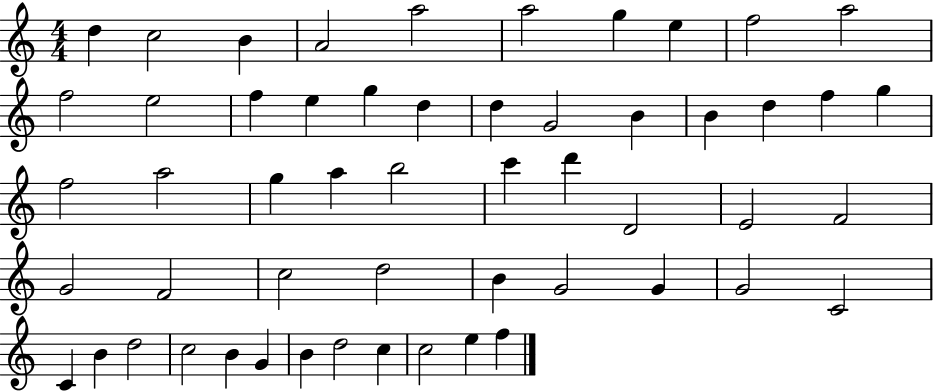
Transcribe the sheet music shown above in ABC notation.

X:1
T:
M:4/4
L:1/8
K:C
d2 c4 B2 | A4 a4 | a4 g2 e2 | f4 a4 |
f4 e4 | f2 e2 g2 d2 | d2 G4 B2 | B2 d2 f2 g2 |
f4 a4 | g2 a2 b4 | c'2 d'2 D4 | E4 F4 |
G4 F4 | c4 d4 | B2 G4 G2 | G4 C4 |
C2 B2 d4 | c4 B2 G2 | B2 d4 c2 | c4 e2 f2 |]